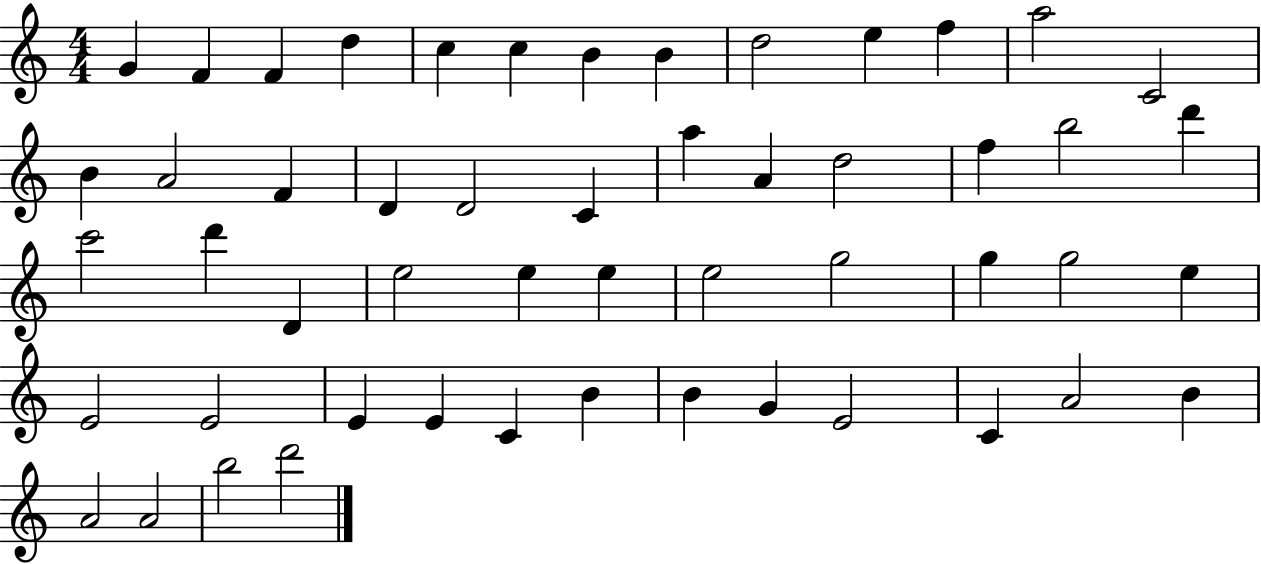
X:1
T:
M:4/4
L:1/8
K:C
G2 F2 F2 d2 | c2 c2 B2 B2 | d4 e2 f2 | a4 C4 |
B2 A4 F2 | D2 D4 C2 | a2 A2 d4 | f2 b4 d'2 |
c'4 d'2 D2 | e4 e2 e2 | e4 g4 | g2 g4 e2 |
E4 E4 | E2 E2 C2 B2 | B2 G2 E4 | C2 A4 B2 |
A4 A4 | b4 d'4 |]